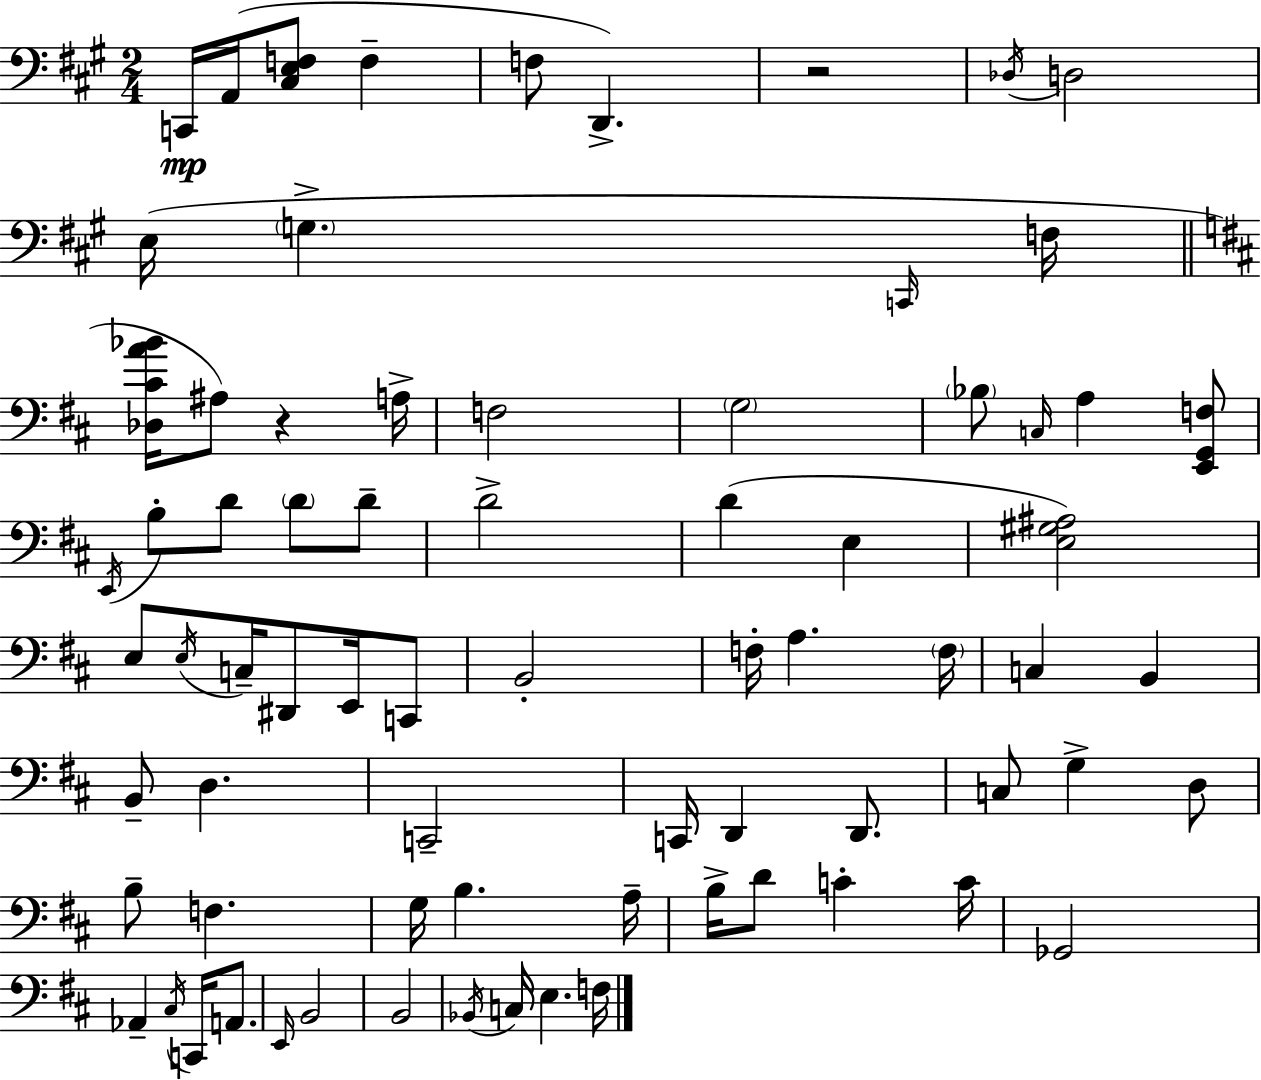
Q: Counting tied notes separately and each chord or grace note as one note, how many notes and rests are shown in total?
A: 74